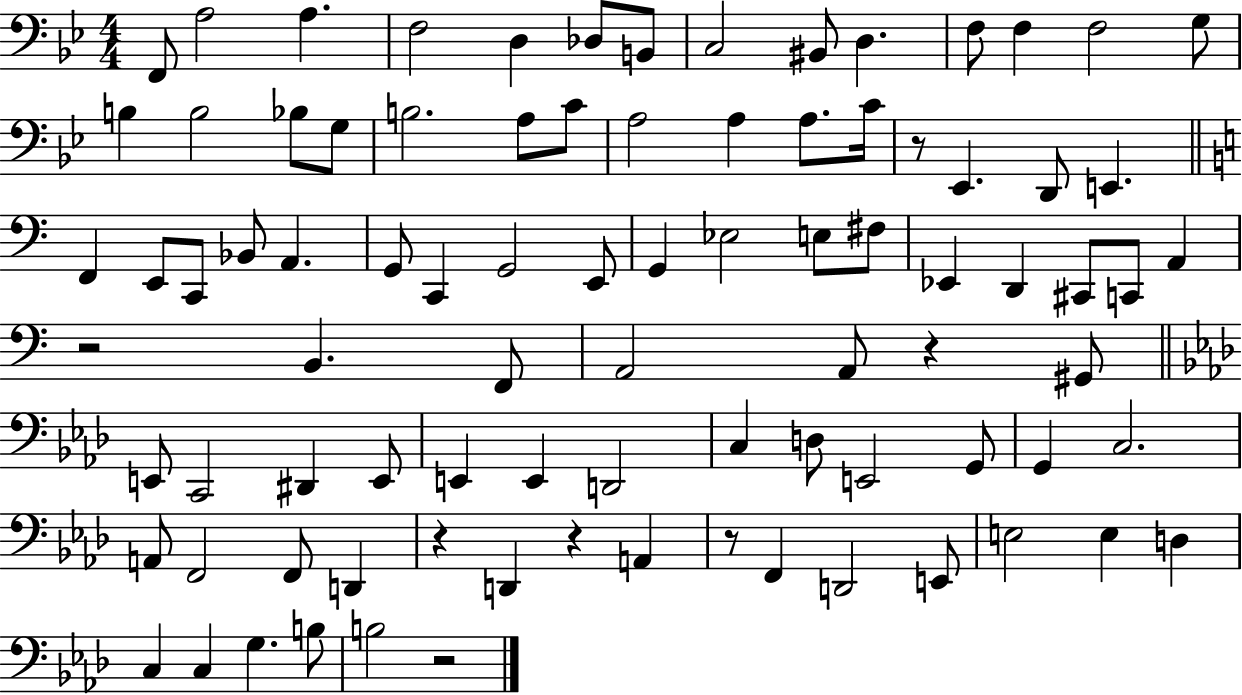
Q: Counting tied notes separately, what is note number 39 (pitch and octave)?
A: Eb3